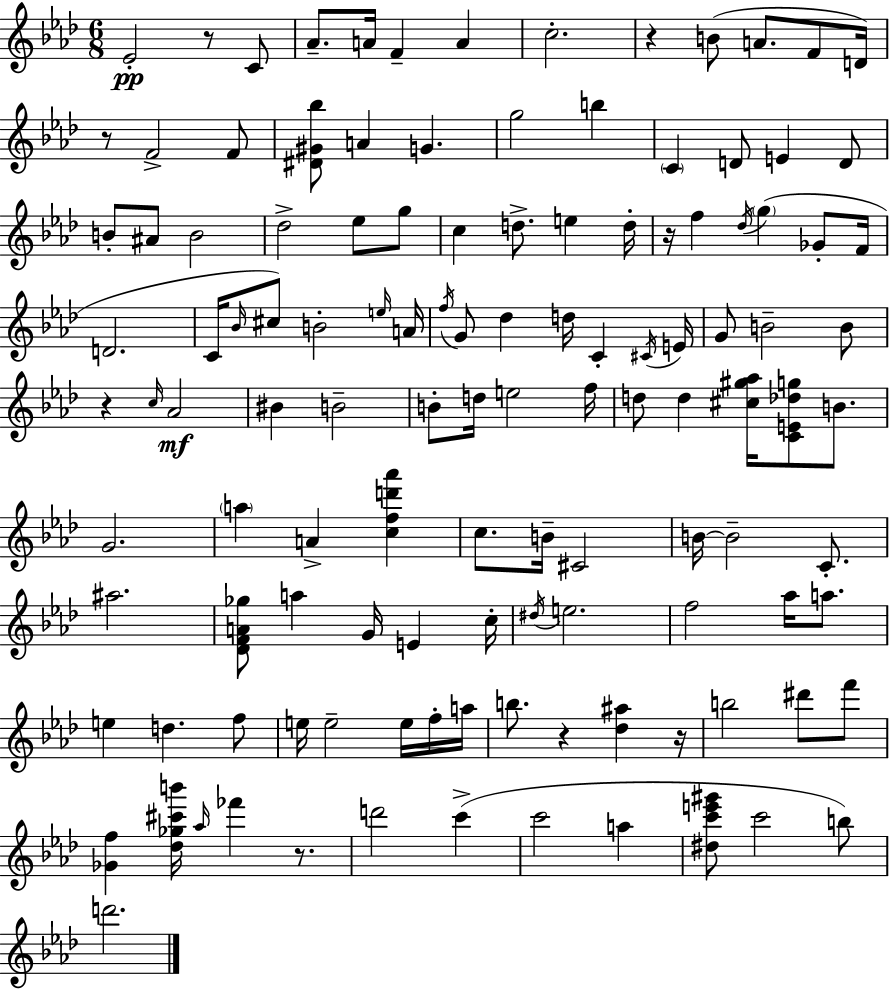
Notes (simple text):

Eb4/h R/e C4/e Ab4/e. A4/s F4/q A4/q C5/h. R/q B4/e A4/e. F4/e D4/s R/e F4/h F4/e [D#4,G#4,Bb5]/e A4/q G4/q. G5/h B5/q C4/q D4/e E4/q D4/e B4/e A#4/e B4/h Db5/h Eb5/e G5/e C5/q D5/e. E5/q D5/s R/s F5/q {Db5/s} G5/q Gb4/e F4/s D4/h. C4/s {Bb4/s} C#5/e B4/h {E5/s} A4/s {F5/s} G4/e Db5/q D5/s C4/q {C#4/s} E4/s G4/e B4/h B4/e R/q {C5/s} Ab4/h B#4/q B4/h B4/e D5/s E5/h F5/s D5/e D5/q [C#5,G#5,Ab5]/s [C4,E4,Db5,G5]/e B4/e. G4/h. A5/q A4/q [C5,F5,D6,Ab6]/q C5/e. B4/s C#4/h B4/s B4/h C4/e. A#5/h. [Db4,F4,A4,Gb5]/e A5/q G4/s E4/q C5/s {D#5/s} E5/h. F5/h Ab5/s A5/e. E5/q D5/q. F5/e E5/s E5/h E5/s F5/s A5/s B5/e. R/q [Db5,A#5]/q R/s B5/h D#6/e F6/e [Gb4,F5]/q [Db5,Gb5,C#6,B6]/s {Ab5/s} Fb6/q R/e. D6/h C6/q C6/h A5/q [D#5,C6,E6,G#6]/e C6/h B5/e D6/h.